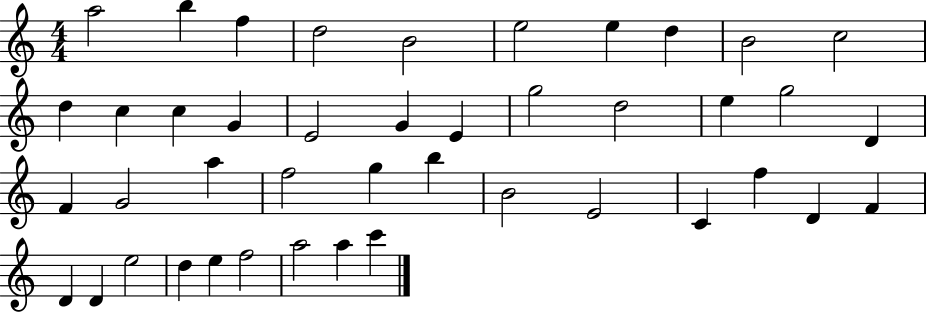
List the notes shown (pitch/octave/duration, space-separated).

A5/h B5/q F5/q D5/h B4/h E5/h E5/q D5/q B4/h C5/h D5/q C5/q C5/q G4/q E4/h G4/q E4/q G5/h D5/h E5/q G5/h D4/q F4/q G4/h A5/q F5/h G5/q B5/q B4/h E4/h C4/q F5/q D4/q F4/q D4/q D4/q E5/h D5/q E5/q F5/h A5/h A5/q C6/q